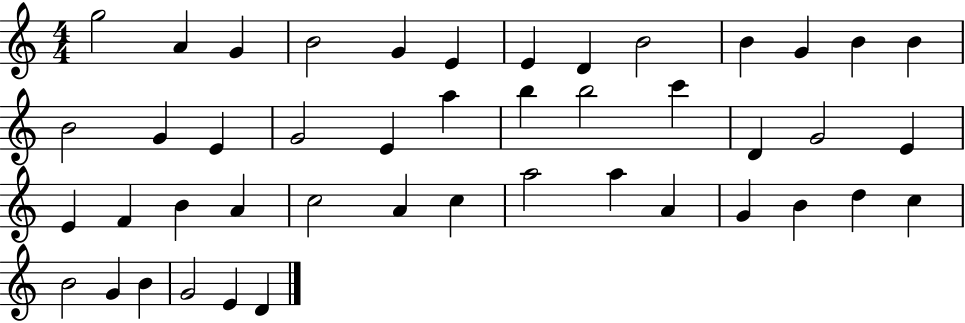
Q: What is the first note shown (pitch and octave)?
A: G5